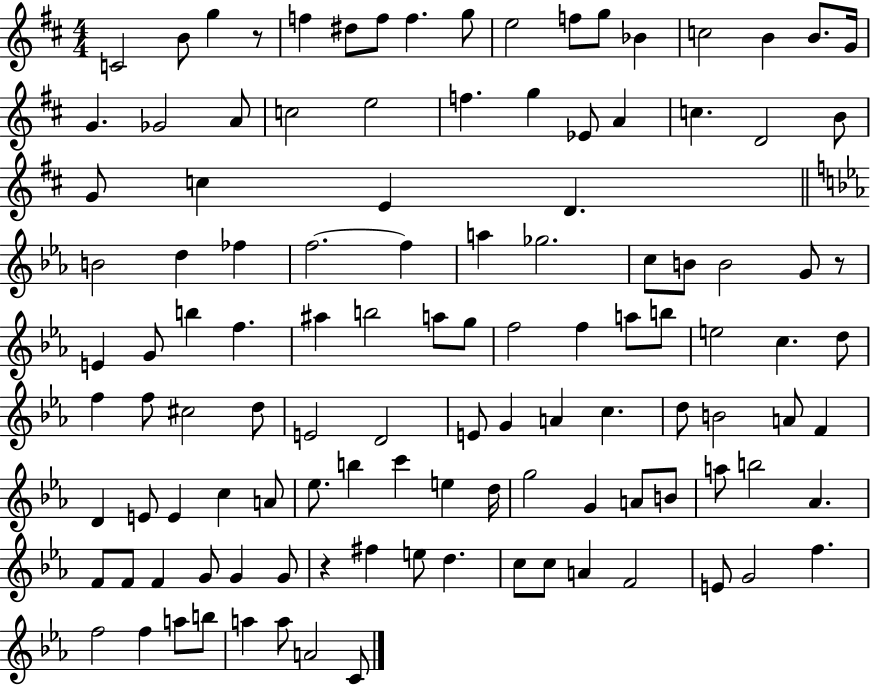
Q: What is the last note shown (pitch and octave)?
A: C4